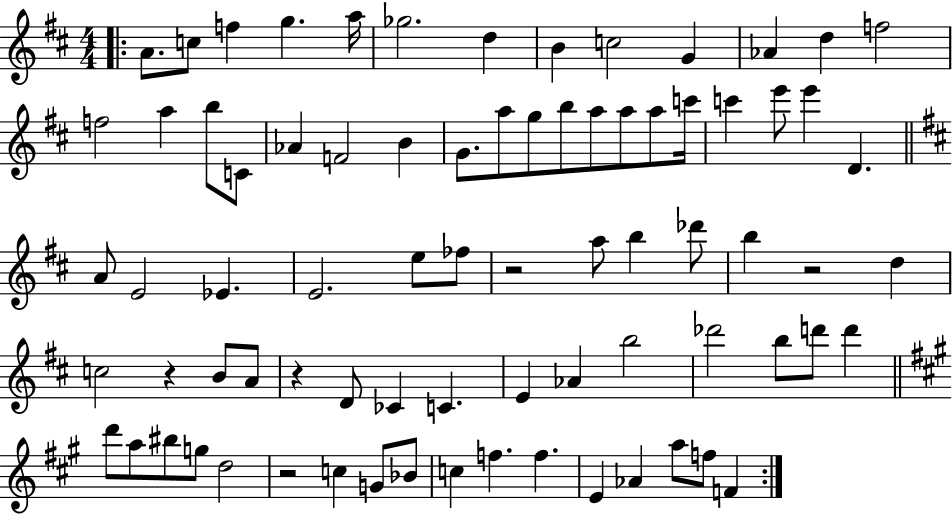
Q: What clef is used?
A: treble